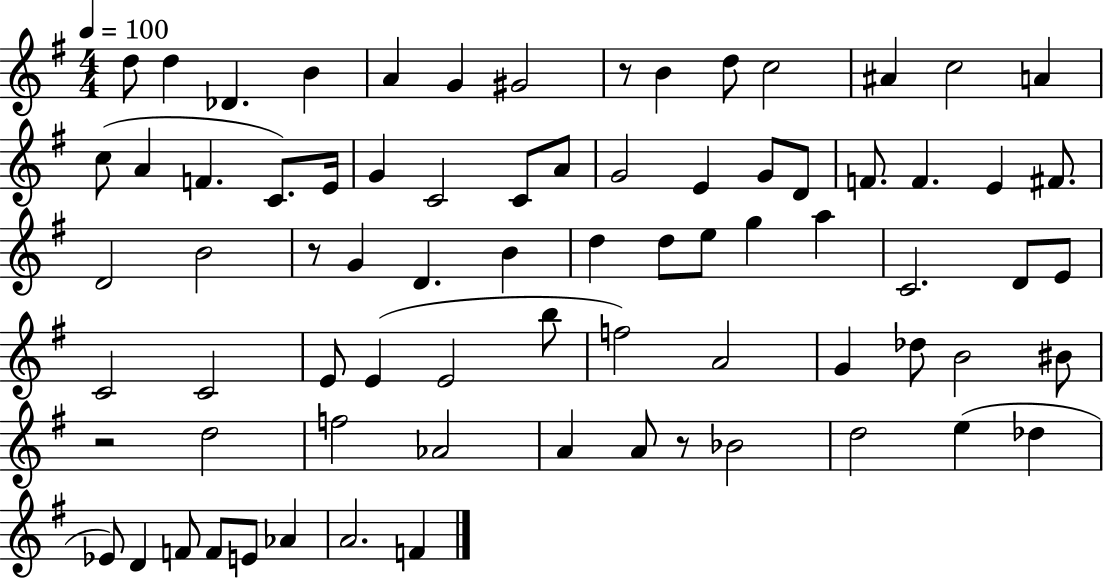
D5/e D5/q Db4/q. B4/q A4/q G4/q G#4/h R/e B4/q D5/e C5/h A#4/q C5/h A4/q C5/e A4/q F4/q. C4/e. E4/s G4/q C4/h C4/e A4/e G4/h E4/q G4/e D4/e F4/e. F4/q. E4/q F#4/e. D4/h B4/h R/e G4/q D4/q. B4/q D5/q D5/e E5/e G5/q A5/q C4/h. D4/e E4/e C4/h C4/h E4/e E4/q E4/h B5/e F5/h A4/h G4/q Db5/e B4/h B#4/e R/h D5/h F5/h Ab4/h A4/q A4/e R/e Bb4/h D5/h E5/q Db5/q Eb4/e D4/q F4/e F4/e E4/e Ab4/q A4/h. F4/q